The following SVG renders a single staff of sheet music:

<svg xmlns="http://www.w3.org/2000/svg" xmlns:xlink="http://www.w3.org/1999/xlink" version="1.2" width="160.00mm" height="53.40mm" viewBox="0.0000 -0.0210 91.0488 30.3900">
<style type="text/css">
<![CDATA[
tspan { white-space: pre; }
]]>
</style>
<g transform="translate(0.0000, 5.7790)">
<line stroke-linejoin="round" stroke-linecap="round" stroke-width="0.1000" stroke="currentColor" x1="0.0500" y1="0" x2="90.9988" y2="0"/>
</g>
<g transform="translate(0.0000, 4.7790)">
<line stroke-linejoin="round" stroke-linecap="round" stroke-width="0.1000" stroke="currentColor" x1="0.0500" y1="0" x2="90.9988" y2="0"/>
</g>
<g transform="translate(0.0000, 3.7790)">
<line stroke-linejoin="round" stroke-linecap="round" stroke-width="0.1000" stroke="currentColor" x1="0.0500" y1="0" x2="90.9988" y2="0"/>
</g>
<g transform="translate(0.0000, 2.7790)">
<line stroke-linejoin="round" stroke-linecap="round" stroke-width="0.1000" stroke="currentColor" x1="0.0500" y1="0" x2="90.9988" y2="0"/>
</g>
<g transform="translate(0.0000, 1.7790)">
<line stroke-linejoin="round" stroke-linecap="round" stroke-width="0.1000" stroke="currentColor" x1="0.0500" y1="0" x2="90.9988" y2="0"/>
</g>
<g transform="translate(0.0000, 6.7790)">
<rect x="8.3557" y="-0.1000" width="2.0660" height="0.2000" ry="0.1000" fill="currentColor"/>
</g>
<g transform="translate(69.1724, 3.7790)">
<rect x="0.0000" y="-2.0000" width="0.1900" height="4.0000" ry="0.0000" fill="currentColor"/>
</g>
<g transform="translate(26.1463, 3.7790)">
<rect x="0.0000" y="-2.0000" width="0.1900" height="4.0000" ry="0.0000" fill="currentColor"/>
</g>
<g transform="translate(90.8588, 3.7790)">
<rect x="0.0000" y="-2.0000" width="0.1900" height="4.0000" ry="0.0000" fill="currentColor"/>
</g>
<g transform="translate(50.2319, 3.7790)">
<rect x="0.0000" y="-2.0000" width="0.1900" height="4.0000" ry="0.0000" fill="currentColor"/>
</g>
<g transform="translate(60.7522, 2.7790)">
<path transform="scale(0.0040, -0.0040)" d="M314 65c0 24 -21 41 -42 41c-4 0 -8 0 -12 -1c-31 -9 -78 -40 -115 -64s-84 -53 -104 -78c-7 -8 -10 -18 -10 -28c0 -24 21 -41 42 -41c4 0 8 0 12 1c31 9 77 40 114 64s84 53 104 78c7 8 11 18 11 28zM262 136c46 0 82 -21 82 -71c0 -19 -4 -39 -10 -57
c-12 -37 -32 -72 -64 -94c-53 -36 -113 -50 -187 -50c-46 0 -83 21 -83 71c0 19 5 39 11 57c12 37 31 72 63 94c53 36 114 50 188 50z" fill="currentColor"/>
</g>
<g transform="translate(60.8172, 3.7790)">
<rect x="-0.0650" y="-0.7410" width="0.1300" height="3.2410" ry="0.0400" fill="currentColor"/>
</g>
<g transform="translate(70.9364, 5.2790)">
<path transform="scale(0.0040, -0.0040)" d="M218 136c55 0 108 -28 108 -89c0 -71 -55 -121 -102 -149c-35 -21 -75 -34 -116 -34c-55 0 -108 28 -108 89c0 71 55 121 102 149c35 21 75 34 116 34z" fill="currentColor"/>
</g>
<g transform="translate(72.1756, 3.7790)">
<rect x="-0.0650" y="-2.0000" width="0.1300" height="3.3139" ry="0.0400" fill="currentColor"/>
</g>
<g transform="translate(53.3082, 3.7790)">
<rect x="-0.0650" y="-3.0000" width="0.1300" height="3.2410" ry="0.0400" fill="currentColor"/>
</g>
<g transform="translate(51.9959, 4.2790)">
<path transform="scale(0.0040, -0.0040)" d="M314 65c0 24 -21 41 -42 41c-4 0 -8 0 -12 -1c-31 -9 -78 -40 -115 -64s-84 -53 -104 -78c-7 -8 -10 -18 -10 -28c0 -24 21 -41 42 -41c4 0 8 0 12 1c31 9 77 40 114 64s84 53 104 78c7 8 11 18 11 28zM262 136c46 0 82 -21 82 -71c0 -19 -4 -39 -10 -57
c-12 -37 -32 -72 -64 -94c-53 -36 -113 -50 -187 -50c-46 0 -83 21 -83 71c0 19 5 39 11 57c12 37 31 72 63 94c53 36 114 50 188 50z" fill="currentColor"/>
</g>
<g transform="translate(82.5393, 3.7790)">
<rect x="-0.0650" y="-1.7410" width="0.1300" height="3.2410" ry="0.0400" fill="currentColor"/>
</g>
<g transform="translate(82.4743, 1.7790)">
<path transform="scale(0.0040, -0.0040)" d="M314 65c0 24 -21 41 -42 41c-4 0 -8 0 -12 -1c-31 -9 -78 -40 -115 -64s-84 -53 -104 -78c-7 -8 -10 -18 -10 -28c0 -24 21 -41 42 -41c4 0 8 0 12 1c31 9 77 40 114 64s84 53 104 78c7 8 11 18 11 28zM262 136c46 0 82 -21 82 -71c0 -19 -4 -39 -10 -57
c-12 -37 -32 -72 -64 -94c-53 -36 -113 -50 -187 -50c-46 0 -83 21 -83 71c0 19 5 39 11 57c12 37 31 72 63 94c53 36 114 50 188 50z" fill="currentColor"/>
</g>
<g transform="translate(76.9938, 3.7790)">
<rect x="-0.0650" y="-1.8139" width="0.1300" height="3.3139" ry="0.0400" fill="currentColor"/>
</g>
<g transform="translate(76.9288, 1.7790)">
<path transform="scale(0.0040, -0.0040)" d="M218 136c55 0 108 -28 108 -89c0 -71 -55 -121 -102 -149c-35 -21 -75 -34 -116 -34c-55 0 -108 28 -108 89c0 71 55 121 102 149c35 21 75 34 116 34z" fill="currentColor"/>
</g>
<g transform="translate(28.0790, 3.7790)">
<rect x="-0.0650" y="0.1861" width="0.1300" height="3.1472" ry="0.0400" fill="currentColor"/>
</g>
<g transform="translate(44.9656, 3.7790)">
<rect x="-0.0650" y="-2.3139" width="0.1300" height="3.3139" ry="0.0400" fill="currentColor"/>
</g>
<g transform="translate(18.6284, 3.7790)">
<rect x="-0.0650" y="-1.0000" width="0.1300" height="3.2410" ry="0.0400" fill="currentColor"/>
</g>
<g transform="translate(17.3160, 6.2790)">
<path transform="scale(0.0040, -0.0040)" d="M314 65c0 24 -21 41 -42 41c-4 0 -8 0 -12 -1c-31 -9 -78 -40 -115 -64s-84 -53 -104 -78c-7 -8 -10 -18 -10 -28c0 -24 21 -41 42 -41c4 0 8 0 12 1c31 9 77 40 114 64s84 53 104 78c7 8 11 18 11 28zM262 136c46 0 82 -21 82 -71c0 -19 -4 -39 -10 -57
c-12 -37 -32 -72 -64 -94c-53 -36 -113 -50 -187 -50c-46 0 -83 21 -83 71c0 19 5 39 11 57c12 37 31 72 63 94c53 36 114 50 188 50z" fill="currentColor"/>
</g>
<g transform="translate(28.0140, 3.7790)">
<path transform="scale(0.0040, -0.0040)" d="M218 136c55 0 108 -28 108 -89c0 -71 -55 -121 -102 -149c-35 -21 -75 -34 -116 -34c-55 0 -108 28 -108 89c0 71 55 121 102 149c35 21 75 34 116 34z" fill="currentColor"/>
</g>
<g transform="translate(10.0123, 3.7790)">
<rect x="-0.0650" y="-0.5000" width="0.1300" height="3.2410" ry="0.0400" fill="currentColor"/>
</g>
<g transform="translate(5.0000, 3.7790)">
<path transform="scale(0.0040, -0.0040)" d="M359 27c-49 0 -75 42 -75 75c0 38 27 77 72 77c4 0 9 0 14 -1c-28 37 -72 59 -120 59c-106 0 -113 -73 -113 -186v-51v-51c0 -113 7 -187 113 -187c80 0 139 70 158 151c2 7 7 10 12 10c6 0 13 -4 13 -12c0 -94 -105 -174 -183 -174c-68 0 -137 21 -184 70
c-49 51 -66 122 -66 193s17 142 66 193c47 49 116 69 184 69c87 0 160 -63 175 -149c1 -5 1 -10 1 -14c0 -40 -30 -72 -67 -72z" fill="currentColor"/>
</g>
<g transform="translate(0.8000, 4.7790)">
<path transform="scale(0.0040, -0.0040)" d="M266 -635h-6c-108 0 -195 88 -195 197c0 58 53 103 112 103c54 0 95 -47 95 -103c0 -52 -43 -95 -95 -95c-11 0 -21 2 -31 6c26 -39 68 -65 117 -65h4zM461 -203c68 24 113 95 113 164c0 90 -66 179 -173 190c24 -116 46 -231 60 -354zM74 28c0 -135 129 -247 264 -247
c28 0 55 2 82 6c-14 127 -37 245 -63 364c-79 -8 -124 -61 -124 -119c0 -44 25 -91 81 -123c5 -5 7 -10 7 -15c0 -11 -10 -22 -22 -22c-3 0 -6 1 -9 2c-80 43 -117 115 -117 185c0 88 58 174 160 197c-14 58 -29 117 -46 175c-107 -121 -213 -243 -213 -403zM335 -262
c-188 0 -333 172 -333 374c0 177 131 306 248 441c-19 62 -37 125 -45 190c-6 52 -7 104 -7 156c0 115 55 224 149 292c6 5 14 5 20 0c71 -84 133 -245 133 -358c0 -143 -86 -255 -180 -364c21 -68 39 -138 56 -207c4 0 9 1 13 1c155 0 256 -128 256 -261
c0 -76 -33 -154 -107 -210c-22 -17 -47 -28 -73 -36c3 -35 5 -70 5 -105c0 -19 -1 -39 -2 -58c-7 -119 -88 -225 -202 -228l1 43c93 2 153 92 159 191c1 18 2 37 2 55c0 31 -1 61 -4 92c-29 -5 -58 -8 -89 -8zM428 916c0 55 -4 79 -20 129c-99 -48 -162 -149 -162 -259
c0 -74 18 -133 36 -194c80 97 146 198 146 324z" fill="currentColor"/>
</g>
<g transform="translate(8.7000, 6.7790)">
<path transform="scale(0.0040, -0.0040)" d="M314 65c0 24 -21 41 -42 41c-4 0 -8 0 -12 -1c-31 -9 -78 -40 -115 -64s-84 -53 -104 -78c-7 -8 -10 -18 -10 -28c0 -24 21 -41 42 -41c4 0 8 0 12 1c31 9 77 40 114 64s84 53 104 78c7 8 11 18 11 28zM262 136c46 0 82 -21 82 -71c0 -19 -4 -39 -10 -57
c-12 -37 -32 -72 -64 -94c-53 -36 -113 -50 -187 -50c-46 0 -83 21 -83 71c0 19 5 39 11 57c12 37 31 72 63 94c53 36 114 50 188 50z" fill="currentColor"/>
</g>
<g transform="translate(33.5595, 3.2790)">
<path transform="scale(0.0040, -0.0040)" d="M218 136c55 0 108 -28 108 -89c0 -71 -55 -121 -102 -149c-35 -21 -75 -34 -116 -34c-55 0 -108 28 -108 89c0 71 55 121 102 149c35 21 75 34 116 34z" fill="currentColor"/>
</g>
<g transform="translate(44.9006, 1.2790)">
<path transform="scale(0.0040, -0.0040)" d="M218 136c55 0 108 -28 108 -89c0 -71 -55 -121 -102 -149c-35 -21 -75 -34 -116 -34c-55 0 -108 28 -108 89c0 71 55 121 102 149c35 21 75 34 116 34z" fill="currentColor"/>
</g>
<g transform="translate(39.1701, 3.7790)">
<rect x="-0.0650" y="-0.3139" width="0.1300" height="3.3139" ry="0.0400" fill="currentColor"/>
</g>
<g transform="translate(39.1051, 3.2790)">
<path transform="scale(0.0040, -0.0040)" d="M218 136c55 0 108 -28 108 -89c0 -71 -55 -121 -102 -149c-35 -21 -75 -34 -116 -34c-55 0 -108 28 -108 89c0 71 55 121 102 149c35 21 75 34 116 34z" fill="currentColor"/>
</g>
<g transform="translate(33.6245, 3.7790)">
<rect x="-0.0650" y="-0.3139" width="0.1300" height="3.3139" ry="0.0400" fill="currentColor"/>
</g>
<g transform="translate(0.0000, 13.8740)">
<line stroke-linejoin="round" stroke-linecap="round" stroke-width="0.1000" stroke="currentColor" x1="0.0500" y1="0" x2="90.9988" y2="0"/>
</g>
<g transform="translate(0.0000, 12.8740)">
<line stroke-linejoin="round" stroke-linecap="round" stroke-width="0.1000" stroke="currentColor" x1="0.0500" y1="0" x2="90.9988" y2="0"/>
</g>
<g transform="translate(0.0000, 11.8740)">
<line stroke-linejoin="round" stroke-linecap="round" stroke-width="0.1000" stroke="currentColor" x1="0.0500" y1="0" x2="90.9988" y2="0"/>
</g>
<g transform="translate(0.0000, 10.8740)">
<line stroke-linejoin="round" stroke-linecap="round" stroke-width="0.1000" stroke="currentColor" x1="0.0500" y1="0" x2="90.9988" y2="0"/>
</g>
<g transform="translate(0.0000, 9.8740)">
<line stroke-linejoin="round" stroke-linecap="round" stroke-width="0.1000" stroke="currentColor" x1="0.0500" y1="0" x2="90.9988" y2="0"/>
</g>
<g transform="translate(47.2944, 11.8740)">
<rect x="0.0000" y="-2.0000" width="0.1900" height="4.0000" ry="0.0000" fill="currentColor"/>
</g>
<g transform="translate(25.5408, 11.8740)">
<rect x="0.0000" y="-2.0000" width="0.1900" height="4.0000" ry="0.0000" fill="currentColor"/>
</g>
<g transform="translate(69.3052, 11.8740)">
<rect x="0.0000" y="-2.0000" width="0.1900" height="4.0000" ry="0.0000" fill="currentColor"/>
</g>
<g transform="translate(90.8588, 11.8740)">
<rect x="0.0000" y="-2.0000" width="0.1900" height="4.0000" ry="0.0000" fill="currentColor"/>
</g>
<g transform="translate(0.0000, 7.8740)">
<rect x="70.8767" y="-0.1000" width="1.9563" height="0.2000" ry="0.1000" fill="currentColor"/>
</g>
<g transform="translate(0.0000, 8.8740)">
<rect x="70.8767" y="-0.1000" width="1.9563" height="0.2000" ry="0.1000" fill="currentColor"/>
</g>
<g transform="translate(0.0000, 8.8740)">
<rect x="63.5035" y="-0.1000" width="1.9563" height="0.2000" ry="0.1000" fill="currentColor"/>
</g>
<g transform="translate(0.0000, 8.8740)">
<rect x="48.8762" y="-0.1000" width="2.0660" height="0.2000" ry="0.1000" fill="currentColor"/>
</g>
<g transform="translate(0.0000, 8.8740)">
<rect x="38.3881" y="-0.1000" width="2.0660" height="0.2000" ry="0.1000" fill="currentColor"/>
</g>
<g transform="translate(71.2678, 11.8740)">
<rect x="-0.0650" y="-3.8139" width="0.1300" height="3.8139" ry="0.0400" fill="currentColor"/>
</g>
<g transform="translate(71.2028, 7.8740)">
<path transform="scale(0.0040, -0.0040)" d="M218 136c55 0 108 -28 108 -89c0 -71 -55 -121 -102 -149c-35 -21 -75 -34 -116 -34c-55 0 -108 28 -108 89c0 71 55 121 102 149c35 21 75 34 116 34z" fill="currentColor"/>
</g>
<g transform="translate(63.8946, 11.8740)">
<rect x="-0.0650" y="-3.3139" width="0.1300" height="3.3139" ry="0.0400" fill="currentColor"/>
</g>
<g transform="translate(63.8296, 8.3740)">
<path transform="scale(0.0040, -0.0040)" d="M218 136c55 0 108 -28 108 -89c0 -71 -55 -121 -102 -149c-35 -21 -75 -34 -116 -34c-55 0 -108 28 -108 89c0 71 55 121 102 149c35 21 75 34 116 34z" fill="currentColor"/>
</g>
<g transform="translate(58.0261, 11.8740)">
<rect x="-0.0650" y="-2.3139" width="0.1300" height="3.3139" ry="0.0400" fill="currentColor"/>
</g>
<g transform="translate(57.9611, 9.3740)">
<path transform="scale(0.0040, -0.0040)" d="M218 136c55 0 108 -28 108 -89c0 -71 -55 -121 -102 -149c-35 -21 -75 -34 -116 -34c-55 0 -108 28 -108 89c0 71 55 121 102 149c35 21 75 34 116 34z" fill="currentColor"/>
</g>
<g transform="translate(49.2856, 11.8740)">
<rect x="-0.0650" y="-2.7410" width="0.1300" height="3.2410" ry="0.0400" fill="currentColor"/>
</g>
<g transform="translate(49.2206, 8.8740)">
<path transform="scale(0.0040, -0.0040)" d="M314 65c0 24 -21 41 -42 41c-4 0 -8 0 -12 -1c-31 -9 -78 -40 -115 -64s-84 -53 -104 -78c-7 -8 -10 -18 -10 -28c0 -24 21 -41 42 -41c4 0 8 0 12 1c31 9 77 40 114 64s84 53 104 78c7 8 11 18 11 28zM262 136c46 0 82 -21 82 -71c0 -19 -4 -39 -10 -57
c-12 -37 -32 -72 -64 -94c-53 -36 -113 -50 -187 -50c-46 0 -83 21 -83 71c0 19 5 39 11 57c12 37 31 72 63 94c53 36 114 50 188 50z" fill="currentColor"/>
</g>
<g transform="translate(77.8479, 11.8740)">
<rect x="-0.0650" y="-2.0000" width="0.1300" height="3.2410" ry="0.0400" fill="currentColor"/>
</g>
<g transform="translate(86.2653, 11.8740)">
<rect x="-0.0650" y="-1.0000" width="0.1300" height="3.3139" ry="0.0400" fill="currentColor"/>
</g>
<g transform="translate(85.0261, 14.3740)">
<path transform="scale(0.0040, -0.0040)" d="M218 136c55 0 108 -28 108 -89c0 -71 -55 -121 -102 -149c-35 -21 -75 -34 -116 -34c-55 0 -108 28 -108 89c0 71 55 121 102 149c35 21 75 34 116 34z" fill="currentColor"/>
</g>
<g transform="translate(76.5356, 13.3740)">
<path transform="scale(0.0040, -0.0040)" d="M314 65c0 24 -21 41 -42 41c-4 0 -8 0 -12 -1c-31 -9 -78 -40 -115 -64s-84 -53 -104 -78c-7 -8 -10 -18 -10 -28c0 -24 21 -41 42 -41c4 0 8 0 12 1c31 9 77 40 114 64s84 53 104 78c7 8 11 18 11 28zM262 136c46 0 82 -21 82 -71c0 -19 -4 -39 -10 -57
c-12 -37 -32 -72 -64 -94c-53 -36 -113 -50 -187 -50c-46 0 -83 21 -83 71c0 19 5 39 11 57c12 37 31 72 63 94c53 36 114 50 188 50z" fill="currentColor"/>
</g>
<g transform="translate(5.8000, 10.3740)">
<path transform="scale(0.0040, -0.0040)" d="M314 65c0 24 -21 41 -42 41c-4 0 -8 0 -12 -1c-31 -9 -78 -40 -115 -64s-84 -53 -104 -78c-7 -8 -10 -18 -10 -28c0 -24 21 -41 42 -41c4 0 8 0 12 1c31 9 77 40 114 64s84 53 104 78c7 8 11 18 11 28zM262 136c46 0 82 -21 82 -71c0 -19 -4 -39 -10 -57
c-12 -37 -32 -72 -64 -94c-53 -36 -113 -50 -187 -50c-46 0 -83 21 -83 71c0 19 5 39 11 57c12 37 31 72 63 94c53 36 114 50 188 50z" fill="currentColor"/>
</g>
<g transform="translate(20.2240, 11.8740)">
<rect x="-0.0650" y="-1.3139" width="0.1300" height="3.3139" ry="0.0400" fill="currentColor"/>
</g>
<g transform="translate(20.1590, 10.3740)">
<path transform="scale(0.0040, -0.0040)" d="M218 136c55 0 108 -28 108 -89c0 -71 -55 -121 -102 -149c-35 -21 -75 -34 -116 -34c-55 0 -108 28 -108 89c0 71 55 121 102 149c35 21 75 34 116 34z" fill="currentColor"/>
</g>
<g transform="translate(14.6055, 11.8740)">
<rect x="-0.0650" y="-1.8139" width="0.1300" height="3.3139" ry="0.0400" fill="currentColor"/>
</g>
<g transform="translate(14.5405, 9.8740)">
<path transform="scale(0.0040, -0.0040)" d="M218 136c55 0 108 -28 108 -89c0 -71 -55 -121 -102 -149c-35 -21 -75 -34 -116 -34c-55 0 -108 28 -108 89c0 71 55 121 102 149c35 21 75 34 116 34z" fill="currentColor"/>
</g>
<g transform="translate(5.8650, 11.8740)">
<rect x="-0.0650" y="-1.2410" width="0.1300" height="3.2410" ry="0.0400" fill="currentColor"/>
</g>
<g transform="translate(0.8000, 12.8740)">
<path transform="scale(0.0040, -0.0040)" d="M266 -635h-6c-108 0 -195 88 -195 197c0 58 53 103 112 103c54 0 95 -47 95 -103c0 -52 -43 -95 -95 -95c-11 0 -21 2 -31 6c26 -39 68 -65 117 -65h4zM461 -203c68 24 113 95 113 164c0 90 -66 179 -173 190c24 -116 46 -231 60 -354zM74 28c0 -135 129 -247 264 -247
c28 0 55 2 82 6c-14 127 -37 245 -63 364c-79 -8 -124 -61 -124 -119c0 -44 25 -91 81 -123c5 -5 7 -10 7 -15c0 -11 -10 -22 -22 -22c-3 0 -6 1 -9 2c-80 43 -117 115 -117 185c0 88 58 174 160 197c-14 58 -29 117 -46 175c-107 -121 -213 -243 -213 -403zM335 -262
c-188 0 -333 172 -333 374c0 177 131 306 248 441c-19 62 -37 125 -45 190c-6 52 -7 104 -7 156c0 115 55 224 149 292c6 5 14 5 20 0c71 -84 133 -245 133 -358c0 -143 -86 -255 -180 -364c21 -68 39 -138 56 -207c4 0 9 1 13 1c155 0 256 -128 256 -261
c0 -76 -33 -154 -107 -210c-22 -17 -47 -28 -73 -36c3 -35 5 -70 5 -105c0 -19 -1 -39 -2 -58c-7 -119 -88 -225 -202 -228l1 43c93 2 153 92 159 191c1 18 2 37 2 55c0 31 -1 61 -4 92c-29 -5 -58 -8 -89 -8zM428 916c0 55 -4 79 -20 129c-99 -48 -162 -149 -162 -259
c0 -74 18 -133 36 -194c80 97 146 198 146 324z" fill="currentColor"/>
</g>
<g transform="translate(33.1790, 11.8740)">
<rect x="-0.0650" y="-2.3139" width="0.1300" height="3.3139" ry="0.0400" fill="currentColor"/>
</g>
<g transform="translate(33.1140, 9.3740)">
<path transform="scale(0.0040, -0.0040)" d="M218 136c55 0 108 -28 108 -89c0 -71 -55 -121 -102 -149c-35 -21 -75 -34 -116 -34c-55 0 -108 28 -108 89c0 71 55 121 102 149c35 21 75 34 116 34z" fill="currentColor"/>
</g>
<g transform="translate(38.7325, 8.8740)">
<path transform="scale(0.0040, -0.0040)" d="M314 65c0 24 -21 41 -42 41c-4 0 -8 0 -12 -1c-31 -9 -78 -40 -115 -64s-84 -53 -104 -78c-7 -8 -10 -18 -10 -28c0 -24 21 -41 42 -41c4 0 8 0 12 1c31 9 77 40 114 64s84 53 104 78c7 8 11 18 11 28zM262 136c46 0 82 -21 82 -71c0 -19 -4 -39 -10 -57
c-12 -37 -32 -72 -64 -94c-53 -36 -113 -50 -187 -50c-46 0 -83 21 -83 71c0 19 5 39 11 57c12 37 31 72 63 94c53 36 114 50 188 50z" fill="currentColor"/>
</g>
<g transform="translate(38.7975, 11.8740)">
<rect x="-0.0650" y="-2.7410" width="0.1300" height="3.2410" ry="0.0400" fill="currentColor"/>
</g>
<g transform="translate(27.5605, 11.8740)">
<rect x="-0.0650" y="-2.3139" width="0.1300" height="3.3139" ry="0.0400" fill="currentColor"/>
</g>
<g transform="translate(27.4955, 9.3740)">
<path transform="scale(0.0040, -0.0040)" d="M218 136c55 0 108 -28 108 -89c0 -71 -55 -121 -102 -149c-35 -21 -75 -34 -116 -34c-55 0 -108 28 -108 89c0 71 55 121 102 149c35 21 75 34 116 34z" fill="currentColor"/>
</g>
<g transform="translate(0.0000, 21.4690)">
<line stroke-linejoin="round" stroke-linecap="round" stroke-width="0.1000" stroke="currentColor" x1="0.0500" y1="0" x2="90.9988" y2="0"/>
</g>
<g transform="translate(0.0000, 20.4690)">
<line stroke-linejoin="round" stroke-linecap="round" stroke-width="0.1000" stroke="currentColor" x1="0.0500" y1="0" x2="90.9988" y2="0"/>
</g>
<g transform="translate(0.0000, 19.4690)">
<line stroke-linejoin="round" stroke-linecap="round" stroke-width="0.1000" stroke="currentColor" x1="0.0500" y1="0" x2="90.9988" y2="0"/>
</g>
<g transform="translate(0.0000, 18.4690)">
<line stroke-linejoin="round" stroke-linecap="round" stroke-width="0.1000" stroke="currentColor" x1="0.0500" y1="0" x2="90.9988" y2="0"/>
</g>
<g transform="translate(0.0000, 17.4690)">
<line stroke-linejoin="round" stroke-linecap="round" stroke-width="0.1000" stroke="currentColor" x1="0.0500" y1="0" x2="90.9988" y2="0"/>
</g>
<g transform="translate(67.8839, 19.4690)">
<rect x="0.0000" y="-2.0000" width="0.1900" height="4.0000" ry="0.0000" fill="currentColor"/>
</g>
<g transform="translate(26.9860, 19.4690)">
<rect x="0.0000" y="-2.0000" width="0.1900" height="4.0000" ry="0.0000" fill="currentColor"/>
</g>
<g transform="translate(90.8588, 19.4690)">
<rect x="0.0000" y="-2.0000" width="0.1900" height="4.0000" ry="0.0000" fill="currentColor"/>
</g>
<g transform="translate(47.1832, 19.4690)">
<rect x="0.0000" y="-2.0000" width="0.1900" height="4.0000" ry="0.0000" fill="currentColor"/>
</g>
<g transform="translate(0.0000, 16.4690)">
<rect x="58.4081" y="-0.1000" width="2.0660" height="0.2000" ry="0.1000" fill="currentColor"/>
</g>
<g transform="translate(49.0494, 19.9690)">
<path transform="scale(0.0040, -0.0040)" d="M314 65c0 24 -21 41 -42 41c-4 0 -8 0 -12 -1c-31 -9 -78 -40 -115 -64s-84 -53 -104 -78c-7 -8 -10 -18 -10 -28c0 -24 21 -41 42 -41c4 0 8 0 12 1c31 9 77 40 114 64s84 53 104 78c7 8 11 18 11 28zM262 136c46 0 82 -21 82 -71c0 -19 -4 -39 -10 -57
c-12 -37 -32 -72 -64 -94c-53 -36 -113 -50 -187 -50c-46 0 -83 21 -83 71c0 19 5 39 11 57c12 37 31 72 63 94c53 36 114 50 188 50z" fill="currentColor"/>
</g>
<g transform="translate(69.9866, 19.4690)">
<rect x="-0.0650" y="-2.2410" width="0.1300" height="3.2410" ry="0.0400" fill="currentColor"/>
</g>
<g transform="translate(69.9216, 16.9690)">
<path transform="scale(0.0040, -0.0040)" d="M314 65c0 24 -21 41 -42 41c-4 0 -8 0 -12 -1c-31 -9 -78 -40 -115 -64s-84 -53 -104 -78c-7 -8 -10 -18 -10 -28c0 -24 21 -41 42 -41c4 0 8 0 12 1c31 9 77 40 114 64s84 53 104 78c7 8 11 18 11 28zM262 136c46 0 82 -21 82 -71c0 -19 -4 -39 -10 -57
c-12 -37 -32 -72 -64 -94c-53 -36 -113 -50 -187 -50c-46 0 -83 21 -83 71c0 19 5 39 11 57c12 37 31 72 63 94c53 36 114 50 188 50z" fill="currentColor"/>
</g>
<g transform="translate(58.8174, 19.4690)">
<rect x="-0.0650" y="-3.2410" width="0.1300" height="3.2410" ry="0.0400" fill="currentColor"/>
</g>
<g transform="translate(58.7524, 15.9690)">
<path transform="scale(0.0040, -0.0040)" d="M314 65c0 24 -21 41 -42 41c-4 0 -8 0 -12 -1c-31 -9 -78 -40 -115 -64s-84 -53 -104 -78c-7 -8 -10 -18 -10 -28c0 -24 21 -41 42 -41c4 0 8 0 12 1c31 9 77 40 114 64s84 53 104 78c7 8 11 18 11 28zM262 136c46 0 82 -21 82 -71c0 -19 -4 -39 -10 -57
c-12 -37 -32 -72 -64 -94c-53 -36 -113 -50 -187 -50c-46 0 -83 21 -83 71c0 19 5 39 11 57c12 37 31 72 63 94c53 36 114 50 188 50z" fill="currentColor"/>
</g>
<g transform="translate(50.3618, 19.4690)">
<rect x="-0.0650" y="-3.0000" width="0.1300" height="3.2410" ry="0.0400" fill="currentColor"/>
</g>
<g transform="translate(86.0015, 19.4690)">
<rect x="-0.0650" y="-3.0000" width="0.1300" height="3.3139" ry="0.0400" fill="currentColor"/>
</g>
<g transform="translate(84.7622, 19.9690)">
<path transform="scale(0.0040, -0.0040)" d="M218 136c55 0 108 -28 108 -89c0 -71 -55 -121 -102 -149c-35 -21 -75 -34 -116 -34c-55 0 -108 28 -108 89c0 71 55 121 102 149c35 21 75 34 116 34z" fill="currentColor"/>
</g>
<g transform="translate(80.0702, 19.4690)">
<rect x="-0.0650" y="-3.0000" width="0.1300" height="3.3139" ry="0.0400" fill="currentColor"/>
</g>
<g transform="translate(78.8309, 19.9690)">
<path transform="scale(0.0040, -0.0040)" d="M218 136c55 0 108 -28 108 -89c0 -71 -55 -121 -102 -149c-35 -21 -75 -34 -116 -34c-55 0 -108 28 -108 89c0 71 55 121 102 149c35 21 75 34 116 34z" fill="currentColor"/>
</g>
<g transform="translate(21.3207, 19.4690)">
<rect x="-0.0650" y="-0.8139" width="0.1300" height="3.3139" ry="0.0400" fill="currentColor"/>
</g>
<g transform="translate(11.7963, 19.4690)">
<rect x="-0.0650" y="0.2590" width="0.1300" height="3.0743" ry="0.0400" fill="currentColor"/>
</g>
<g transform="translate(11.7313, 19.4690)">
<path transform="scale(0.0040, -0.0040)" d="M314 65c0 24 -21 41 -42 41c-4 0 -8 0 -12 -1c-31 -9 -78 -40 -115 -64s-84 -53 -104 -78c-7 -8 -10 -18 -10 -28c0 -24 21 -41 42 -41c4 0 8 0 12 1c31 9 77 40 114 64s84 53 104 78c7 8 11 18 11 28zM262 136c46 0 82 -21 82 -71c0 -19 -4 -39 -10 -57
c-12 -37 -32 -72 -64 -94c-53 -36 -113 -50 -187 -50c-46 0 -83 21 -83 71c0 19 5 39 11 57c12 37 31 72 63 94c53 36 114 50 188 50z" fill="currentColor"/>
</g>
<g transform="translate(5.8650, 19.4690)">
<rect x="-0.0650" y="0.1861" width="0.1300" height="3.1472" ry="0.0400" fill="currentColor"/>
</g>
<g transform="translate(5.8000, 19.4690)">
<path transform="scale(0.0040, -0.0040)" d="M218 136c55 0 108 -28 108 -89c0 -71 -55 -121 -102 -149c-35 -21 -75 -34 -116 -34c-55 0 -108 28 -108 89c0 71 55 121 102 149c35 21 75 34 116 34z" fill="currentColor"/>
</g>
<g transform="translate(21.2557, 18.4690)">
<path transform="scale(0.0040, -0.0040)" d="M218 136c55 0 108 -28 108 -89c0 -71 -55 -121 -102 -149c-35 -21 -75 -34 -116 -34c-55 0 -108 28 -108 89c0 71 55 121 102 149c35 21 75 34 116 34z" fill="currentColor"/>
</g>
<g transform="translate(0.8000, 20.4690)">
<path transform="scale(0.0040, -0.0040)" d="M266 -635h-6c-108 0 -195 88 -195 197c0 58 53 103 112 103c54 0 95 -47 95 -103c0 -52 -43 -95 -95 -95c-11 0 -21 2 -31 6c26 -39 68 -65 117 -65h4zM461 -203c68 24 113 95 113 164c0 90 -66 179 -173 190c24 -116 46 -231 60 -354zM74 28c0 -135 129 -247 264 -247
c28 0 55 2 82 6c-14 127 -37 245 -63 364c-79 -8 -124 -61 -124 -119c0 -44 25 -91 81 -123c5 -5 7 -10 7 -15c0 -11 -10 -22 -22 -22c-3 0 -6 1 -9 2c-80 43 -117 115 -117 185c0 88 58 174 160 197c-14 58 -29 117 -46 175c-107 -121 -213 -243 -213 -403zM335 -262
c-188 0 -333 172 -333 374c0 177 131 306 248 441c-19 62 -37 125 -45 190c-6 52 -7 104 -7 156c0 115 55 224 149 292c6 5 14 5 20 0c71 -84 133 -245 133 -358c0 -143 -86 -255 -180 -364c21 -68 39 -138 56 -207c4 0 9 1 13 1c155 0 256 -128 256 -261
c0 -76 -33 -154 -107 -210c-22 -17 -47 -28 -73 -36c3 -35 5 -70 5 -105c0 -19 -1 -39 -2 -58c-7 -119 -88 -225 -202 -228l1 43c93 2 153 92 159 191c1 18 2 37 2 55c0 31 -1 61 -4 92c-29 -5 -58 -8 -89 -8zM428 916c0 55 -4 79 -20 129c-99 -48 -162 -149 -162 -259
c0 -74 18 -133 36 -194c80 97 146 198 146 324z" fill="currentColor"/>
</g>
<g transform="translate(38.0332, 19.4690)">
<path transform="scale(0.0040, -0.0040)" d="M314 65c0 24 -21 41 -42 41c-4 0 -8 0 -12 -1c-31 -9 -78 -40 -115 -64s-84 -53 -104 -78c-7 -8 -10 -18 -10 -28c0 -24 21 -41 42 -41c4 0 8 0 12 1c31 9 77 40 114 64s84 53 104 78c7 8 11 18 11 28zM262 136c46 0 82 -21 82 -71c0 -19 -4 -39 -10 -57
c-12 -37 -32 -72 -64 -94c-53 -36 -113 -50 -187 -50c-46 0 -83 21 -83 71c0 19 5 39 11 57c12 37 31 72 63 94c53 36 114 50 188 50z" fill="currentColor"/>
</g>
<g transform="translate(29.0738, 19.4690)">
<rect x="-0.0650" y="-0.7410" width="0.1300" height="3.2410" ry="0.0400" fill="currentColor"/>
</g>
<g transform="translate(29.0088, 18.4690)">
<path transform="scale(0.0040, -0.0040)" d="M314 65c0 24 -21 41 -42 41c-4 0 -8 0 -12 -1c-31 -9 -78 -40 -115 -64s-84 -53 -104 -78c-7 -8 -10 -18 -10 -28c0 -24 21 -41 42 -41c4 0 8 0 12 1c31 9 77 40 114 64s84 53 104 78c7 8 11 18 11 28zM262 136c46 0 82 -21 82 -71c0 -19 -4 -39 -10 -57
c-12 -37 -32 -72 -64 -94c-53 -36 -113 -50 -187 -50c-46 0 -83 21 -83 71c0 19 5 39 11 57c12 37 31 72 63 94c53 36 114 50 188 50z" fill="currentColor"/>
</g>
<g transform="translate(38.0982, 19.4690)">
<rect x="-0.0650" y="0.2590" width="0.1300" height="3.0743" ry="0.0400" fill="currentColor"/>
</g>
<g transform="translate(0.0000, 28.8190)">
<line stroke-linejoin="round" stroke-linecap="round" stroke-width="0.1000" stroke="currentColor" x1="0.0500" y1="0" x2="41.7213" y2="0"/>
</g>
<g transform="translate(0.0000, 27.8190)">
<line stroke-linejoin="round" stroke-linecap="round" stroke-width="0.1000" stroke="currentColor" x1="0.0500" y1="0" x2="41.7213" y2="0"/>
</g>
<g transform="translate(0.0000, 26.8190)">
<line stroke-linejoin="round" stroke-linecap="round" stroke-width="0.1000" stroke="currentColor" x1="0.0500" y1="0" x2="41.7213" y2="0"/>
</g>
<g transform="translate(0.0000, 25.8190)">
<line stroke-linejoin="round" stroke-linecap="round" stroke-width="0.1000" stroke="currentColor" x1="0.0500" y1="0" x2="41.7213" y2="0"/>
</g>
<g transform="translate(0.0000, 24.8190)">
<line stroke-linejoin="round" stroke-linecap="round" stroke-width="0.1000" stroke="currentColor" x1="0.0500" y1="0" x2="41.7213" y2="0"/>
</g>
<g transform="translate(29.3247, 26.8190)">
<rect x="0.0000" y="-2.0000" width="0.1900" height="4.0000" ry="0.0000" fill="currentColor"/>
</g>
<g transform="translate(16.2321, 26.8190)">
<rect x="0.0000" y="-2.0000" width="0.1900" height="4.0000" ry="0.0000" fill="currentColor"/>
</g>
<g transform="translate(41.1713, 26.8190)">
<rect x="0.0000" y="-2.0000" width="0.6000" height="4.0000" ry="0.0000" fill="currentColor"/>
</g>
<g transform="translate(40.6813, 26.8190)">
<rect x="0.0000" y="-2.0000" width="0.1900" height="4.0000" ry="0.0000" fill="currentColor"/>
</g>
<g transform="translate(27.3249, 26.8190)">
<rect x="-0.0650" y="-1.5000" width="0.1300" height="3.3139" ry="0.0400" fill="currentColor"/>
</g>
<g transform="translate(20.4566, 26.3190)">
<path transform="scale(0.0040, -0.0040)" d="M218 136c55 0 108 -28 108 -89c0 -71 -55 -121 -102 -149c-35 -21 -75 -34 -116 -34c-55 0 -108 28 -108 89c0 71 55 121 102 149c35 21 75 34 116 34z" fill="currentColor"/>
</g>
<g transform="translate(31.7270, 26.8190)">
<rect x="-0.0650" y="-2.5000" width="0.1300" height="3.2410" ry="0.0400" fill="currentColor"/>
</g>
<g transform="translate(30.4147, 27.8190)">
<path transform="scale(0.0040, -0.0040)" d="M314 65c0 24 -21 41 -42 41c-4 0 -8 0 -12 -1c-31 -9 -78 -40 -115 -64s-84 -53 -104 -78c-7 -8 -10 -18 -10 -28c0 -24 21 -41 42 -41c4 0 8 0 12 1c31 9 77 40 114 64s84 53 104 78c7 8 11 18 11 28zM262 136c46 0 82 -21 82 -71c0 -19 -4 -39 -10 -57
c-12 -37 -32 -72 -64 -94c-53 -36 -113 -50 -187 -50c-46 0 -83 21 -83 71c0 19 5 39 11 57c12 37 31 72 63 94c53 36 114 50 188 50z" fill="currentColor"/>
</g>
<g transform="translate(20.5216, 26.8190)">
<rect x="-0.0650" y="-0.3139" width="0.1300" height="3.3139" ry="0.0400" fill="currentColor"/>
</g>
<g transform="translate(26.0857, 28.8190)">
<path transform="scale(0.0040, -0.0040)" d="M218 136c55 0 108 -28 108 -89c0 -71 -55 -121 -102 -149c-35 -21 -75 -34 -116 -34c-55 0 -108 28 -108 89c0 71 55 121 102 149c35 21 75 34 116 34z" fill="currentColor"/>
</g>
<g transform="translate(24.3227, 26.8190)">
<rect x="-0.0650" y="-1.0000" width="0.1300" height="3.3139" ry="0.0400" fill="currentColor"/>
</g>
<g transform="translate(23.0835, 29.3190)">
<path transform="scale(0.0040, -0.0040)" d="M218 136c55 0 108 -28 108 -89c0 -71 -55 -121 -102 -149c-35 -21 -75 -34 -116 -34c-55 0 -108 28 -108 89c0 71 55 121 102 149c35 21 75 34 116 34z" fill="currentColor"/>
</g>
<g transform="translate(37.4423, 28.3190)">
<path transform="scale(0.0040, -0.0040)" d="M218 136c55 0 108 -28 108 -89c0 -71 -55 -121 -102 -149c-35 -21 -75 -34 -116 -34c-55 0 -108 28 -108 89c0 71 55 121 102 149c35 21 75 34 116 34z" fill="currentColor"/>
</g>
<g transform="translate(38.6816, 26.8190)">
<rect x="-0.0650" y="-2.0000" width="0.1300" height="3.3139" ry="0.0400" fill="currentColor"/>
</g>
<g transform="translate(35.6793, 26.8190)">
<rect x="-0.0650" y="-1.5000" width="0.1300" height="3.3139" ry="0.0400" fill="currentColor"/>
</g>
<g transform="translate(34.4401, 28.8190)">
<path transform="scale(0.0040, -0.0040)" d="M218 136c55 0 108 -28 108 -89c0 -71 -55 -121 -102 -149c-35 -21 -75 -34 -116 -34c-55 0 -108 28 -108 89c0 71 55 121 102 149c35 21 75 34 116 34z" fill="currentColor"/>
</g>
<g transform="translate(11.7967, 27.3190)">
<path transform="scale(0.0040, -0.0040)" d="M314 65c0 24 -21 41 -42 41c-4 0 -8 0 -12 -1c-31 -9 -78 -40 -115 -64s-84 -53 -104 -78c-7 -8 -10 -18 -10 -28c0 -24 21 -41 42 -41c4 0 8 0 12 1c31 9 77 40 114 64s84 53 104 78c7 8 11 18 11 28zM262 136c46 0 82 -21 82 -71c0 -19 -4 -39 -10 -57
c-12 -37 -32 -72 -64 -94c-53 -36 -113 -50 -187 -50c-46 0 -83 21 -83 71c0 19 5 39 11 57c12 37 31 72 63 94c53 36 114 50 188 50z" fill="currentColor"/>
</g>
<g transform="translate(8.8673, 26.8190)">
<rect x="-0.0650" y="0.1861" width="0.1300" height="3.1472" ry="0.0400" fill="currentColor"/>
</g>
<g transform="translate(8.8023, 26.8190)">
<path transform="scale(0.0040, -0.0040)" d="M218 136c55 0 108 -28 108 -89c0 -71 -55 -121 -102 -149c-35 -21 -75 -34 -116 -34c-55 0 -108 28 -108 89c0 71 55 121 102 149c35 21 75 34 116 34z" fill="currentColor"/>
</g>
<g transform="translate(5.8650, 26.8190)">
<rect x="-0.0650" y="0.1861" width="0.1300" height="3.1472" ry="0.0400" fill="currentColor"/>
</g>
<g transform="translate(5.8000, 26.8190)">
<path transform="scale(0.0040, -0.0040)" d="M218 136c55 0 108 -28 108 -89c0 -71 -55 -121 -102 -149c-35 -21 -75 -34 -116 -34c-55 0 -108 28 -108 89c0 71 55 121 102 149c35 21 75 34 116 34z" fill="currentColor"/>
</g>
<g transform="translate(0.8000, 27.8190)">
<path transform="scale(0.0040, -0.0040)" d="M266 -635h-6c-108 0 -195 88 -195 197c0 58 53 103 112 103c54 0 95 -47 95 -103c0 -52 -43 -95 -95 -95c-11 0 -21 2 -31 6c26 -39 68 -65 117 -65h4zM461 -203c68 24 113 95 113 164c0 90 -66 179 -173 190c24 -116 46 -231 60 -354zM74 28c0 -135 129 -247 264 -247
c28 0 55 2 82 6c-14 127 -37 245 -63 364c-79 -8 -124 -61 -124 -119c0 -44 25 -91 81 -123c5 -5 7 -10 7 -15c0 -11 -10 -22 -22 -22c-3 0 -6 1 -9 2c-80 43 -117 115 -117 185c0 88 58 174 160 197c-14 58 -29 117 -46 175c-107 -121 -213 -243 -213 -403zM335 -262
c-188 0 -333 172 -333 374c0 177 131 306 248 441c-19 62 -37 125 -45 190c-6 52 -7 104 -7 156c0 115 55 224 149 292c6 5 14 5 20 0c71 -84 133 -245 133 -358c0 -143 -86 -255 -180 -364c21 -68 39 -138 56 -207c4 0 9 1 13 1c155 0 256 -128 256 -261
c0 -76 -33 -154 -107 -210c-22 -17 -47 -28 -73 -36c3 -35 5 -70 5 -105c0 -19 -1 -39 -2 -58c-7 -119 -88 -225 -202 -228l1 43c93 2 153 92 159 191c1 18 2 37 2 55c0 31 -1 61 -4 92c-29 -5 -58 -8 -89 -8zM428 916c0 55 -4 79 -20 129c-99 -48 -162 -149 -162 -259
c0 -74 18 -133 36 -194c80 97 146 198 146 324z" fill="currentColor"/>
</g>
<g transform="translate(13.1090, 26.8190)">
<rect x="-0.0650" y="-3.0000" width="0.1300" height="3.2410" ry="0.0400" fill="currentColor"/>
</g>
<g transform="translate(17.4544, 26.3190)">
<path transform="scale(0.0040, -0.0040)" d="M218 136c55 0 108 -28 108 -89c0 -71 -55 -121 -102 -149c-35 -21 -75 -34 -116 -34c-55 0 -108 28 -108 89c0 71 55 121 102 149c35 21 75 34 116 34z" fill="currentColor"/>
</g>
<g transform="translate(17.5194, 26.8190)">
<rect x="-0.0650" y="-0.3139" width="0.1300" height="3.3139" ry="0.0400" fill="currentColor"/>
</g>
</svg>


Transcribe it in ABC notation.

X:1
T:
M:C
L:1/8
K:C
C4 D4 | B2 c2 c2 g2 | A4 d4 | F2 f2 f4 |
e4 f2 e2 | g2 g2 a4 | a4 g2 b2 | c'2 F4 D2 |
B2 B4 d2 | d4 B4 | A4 b4 | g4 A2 A2 |
B2 B2 A4 | c2 c2 D2 E2 | G4 E2 F2 |]